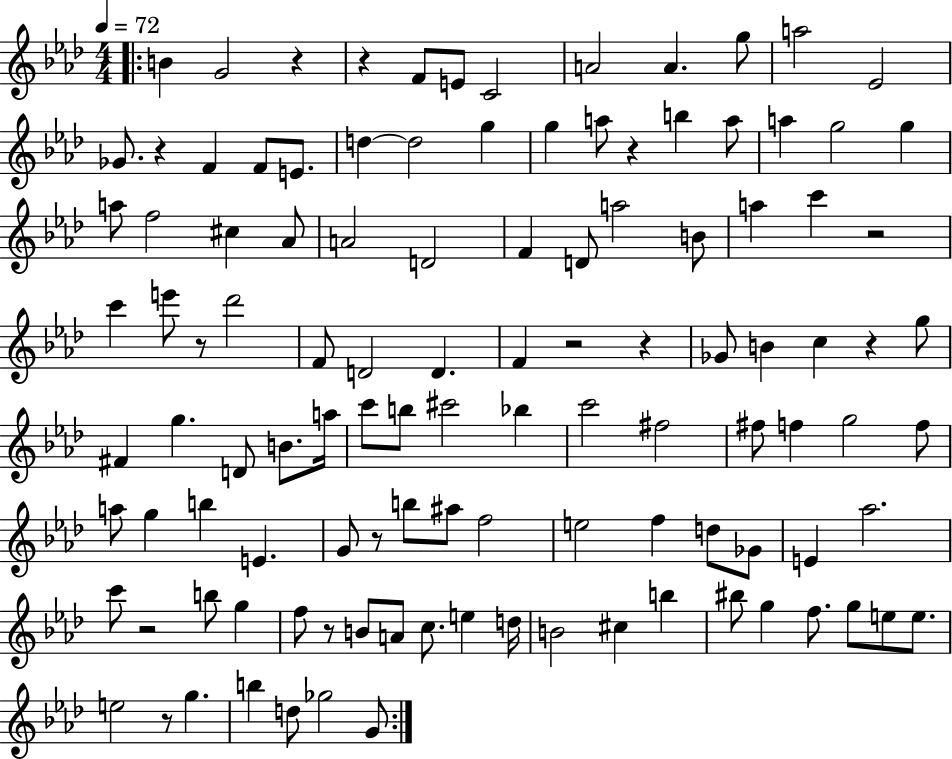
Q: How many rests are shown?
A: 13